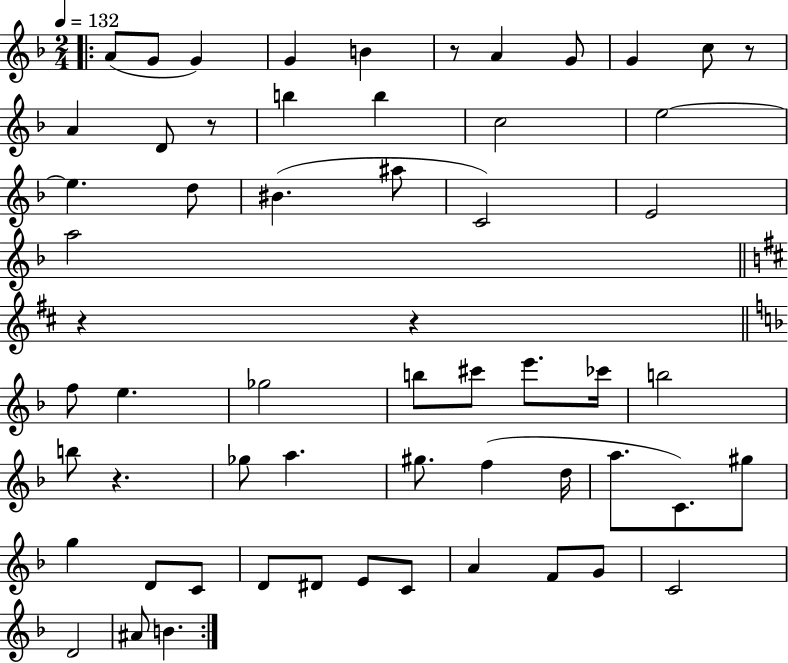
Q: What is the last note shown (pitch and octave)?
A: B4